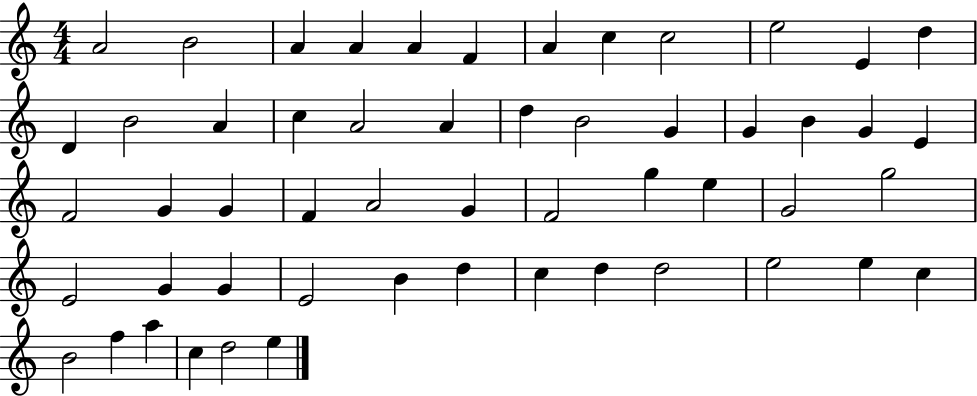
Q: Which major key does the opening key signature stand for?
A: C major